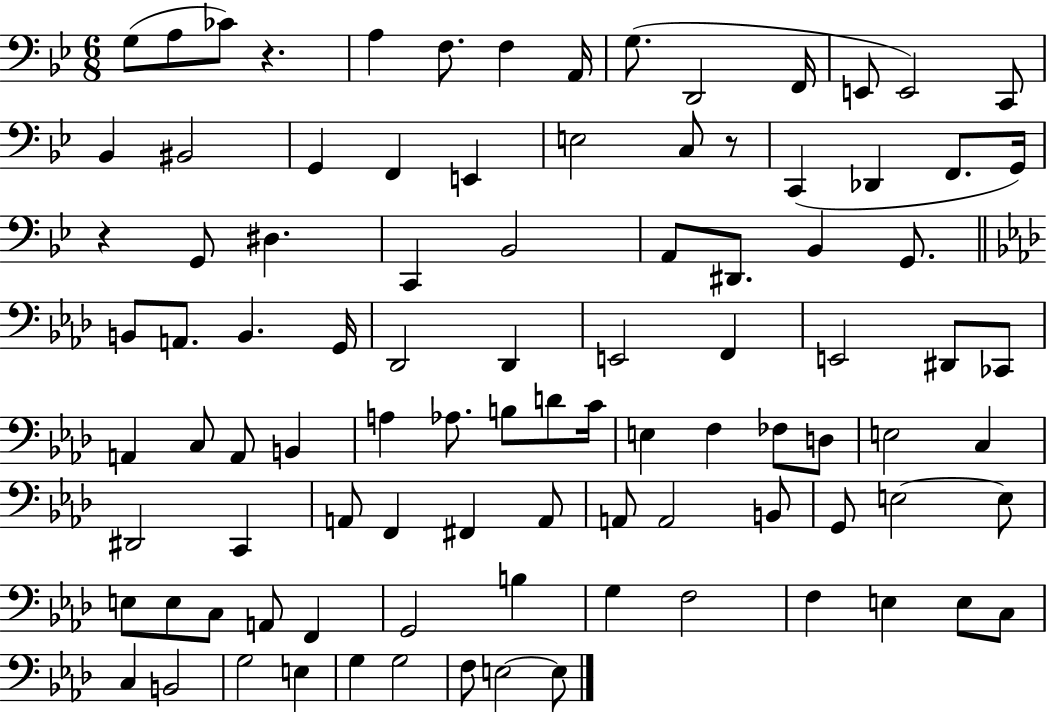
X:1
T:
M:6/8
L:1/8
K:Bb clef=bass
(G, A, _C) z3 | A,2 F,3/2 F,2 A,,/2 | (G,3/2 D,,4 F,,/2 | =E,, =E,,4) C,, |
B,,2 ^B,,4 | G,,2 F,,2 =E,,2 | =E,4 C, z | (C,,2 _D,,2 F,,3/2 G,,/2) |
z2 G,, ^D,3 | C,,2 B,,4 | A,, ^D,,3/2 B,,2 G,,3/2 ||
K:Ab clef=bass
=B,, =A,,3/2 =B,,3 G,,/2 | D,,4 D,,2 | =E,,4 F,,2 | =E,,4 ^D,, _C,, |
=A,,2 C, =A,, =B,,2 | =A,2 _A,3/2 =B, =D C/2 | =E,2 F,2 _F, =D, | =E,4 C,2 |
^D,,4 C,,2 | =A,, F,,2 ^F,,2 =A,, | =A,, =A,,4 =B,, | G,, =E,4- =E, |
=E, =E, C, =A,, F,,2 | G,,4 =B,2 | G,2 F,4 | F,2 =E,2 =E, C, |
C,2 =B,,4 | G,4 =E,2 | G,2 G,4 | F, =E,4- =E, |]